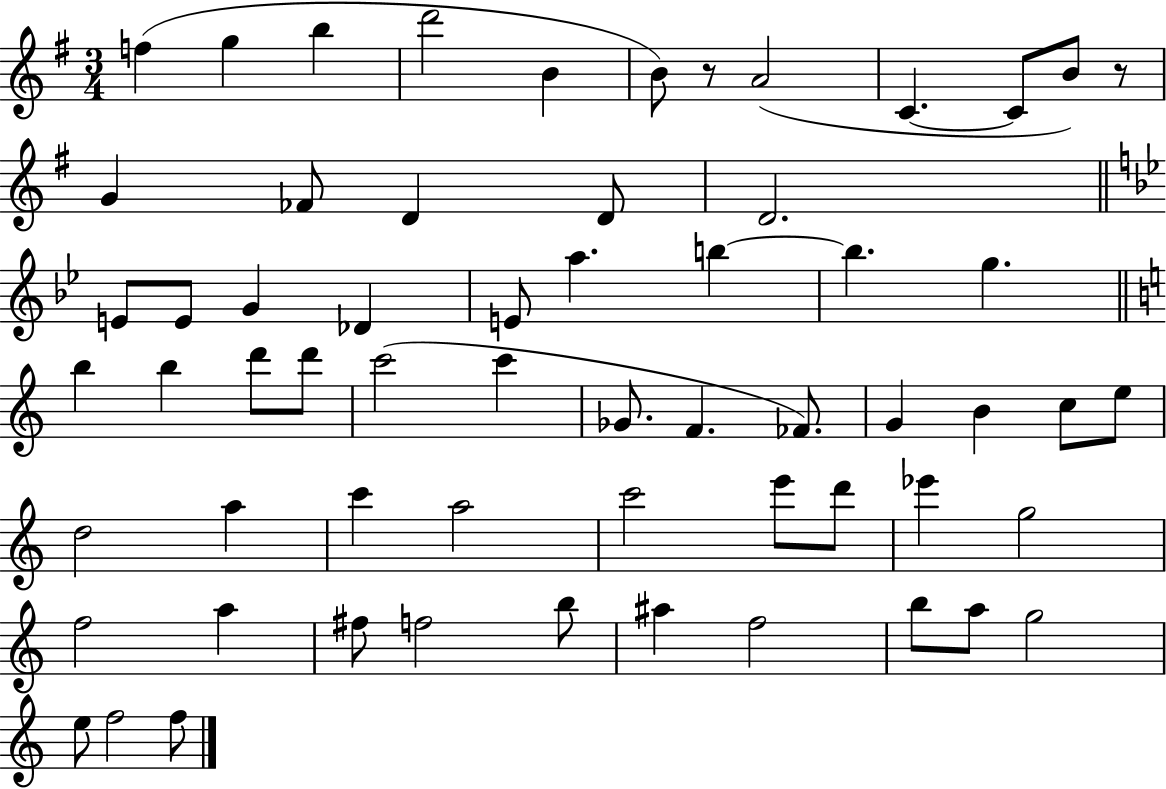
F5/q G5/q B5/q D6/h B4/q B4/e R/e A4/h C4/q. C4/e B4/e R/e G4/q Fb4/e D4/q D4/e D4/h. E4/e E4/e G4/q Db4/q E4/e A5/q. B5/q B5/q. G5/q. B5/q B5/q D6/e D6/e C6/h C6/q Gb4/e. F4/q. Fb4/e. G4/q B4/q C5/e E5/e D5/h A5/q C6/q A5/h C6/h E6/e D6/e Eb6/q G5/h F5/h A5/q F#5/e F5/h B5/e A#5/q F5/h B5/e A5/e G5/h E5/e F5/h F5/e